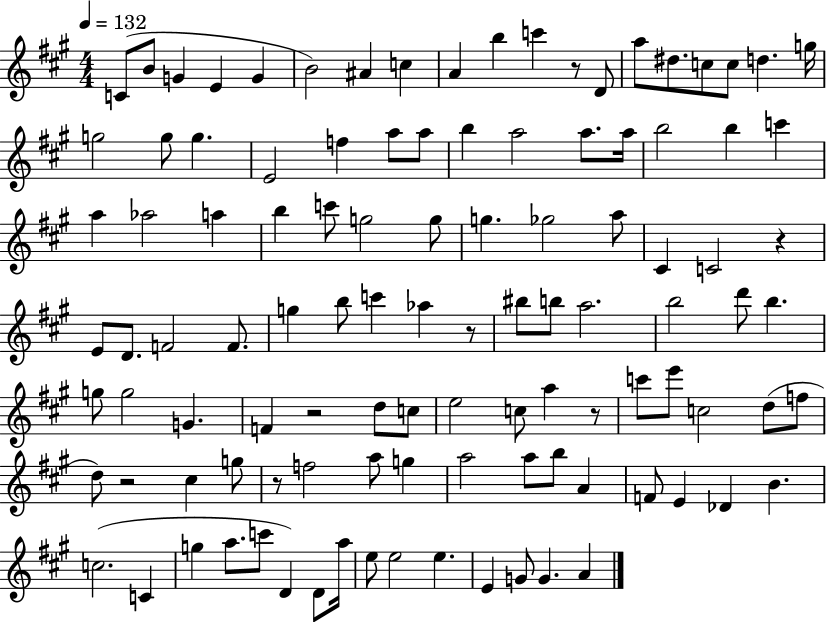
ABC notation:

X:1
T:
M:4/4
L:1/8
Q:1/4=132
K:A
(=C B =G2 E2 =G2 | B4) ^A2 =c2 | A2 b2 =c'2 z D | a ^d3/2 =c =c =d3 =g/2 |
=g4 =g =g3 | E4 =f2 a a | b2 a4 a3/2 a/2 | b4 b2 =c'2 |
a2 _a4 =a2 | b2 =c' =g4 =g | =g3 _g4 a | C2 =C4 z2 |
E D3/2 =F4 =F3/2 | =g2 b =c'2 _a2 z | ^b =b a6 | b4 d' b3 |
=g =g4 =G3 | =F2 z4 d =c | e4 =c a2 z | =c' e' =c4 (d =f |
d) z4 c2 =g | z =f4 a =g2 | a4 a b A2 | =F E2 _D2 B3 |
(=c6 =C2 | =g2 a3/2 =c' D2) D a/2 | e e4 e3 | E2 =G =G3 A2 |]